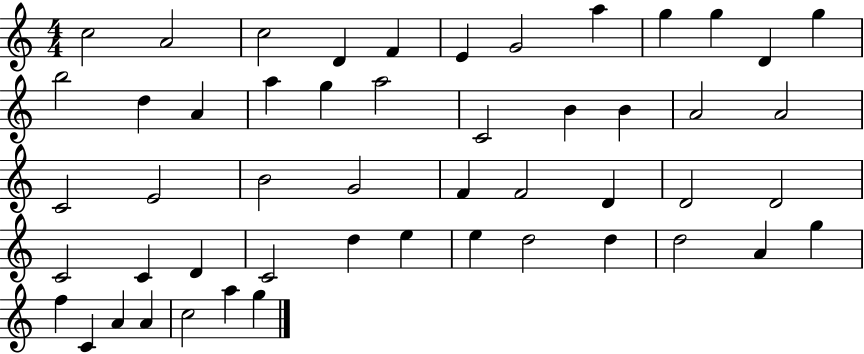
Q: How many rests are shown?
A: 0